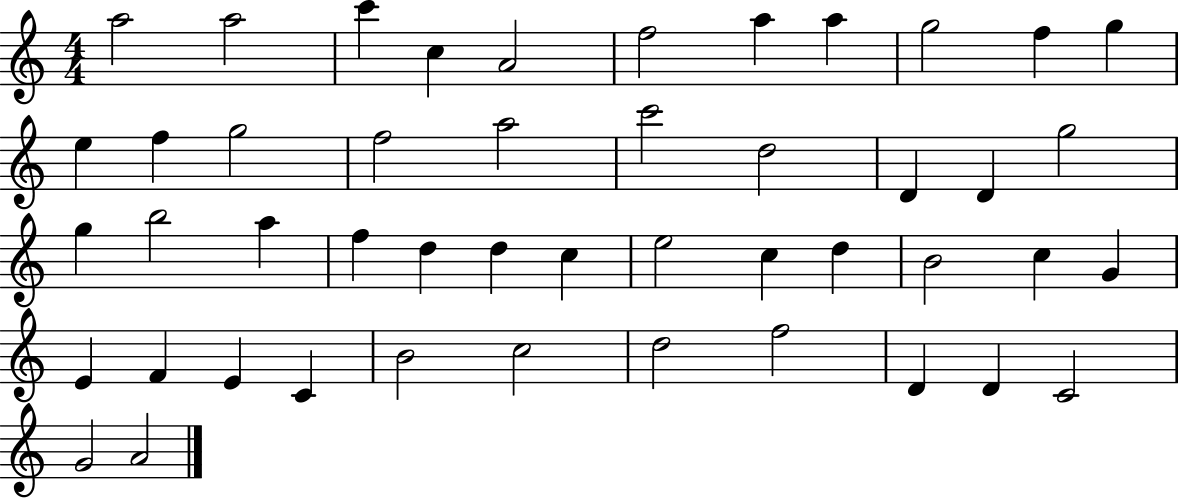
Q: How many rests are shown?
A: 0